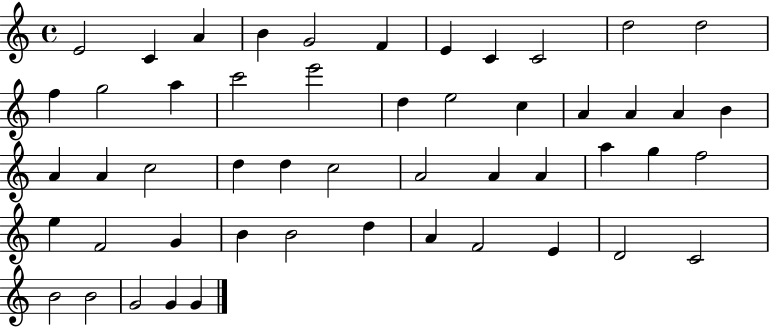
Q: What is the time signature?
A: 4/4